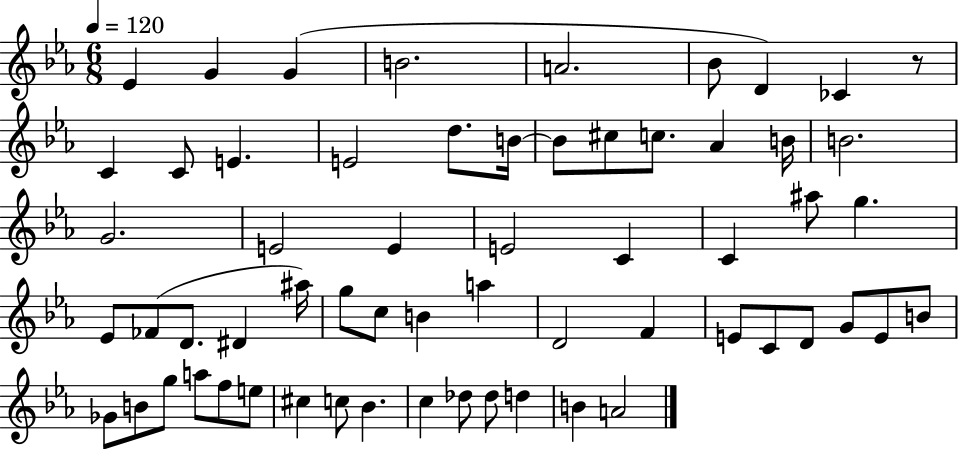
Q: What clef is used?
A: treble